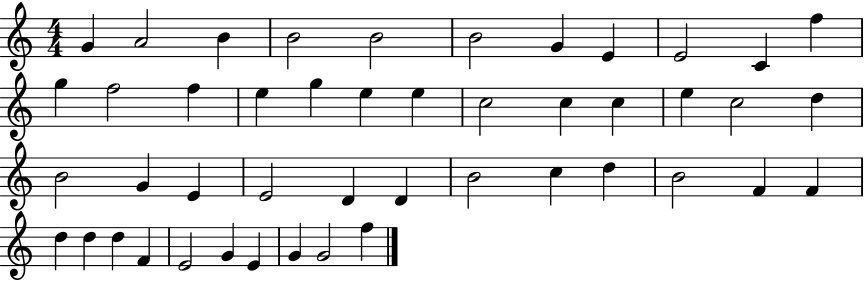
X:1
T:
M:4/4
L:1/8
K:C
G2 A4 B2 | B4 B4 | B4 G2 E2 | E4 C2 f2 |
g2 f4 f2 | e2 g2 e2 e2 | c4 c2 c2 | e2 c4 d2 |
B4 G2 E2 | E4 D2 D2 | B4 c2 d2 | B4 F2 F2 |
d2 d2 d2 F2 | E4 G2 E2 | G2 G4 f2 |]